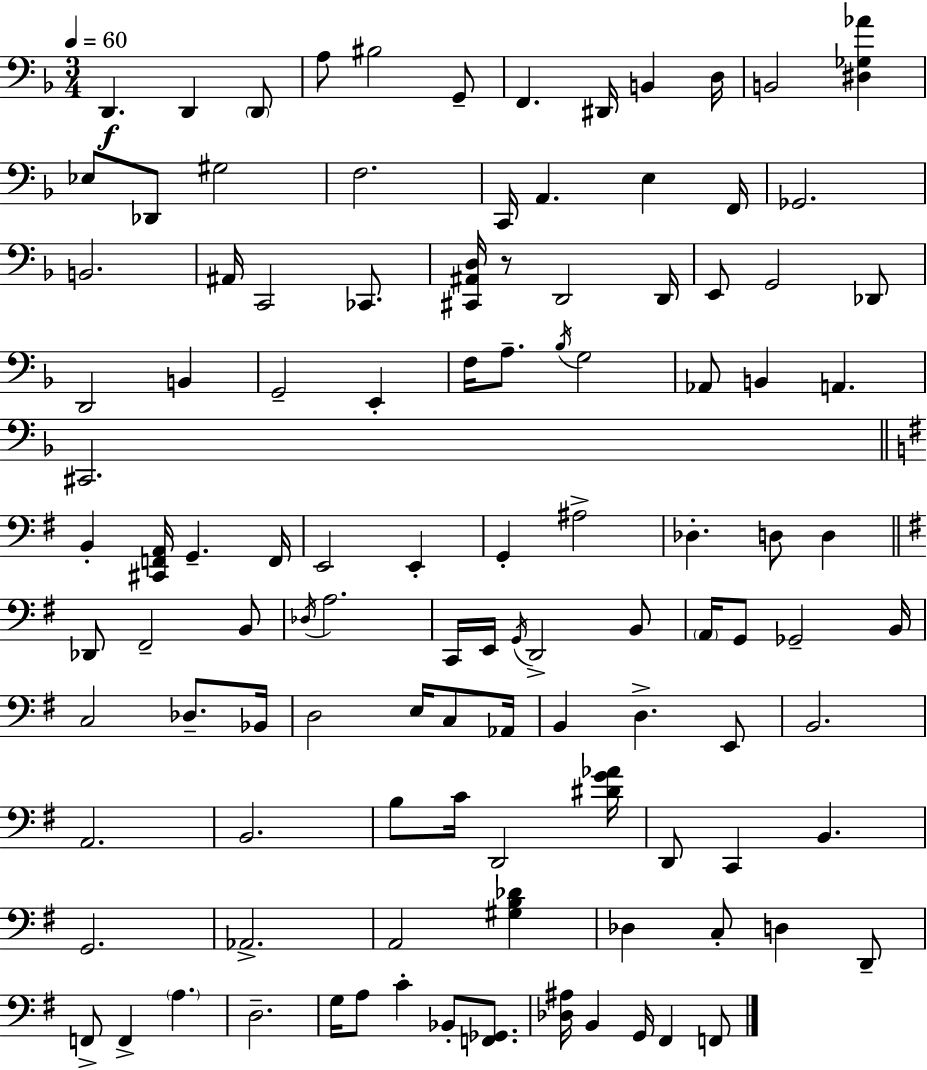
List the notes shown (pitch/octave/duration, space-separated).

D2/q. D2/q D2/e A3/e B#3/h G2/e F2/q. D#2/s B2/q D3/s B2/h [D#3,Gb3,Ab4]/q Eb3/e Db2/e G#3/h F3/h. C2/s A2/q. E3/q F2/s Gb2/h. B2/h. A#2/s C2/h Cb2/e. [C#2,A#2,D3]/s R/e D2/h D2/s E2/e G2/h Db2/e D2/h B2/q G2/h E2/q F3/s A3/e. {Bb3/s} G3/h Ab2/e B2/q A2/q. C#2/h. B2/q [C#2,F2,A2]/s G2/q. F2/s E2/h E2/q G2/q A#3/h Db3/q. D3/e D3/q Db2/e F#2/h B2/e {Db3/s} A3/h. C2/s E2/s {G2/s} D2/h B2/e A2/s G2/e Gb2/h B2/s C3/h Db3/e. Bb2/s D3/h E3/s C3/e Ab2/s B2/q D3/q. E2/e B2/h. A2/h. B2/h. B3/e C4/s D2/h [D#4,G4,Ab4]/s D2/e C2/q B2/q. G2/h. Ab2/h. A2/h [G#3,B3,Db4]/q Db3/q C3/e D3/q D2/e F2/e F2/q A3/q. D3/h. G3/s A3/e C4/q Bb2/e [F2,Gb2]/e. [Db3,A#3]/s B2/q G2/s F#2/q F2/e